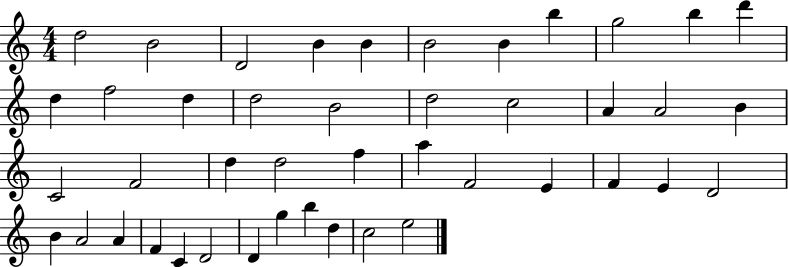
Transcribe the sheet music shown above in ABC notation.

X:1
T:
M:4/4
L:1/8
K:C
d4 B4 | D4 B2 B2 | B4 B2 b2 | g4 b2 d'2 |
d2 f4 d2 | d4 B4 | d4 c4 | A2 A4 B2 |
C4 F4 | d2 d4 f2 | a2 F4 E2 | F2 E2 D4 |
B2 A4 A2 | F2 C2 D4 | D2 g2 b2 d2 | c4 e4 |]